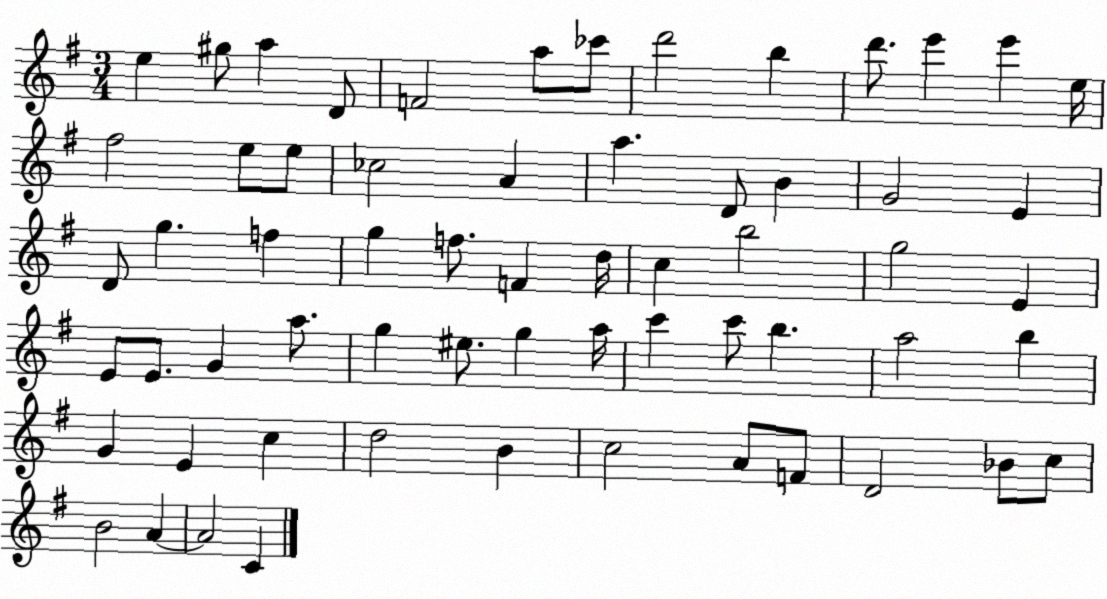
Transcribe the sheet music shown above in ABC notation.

X:1
T:
M:3/4
L:1/8
K:G
e2 ^g a2 D | =F4 a _c' | d'4 b2 | d'3/2 e'2 e'2 e/2 |
f4 e e | _c4 A2 | a3 D B2 | G4 E2 |
D g3 =f2 | g2 =f3/2 =F2 d/2 | c2 b4 | g4 E2 |
E E3/2 G2 a3/2 | g2 ^e3/2 g2 a/2 | c'2 c' b3 | a4 b2 |
G2 E2 c2 | d4 B2 | c4 A =F | D4 _B c |
B4 A2- | A4 C2 |]